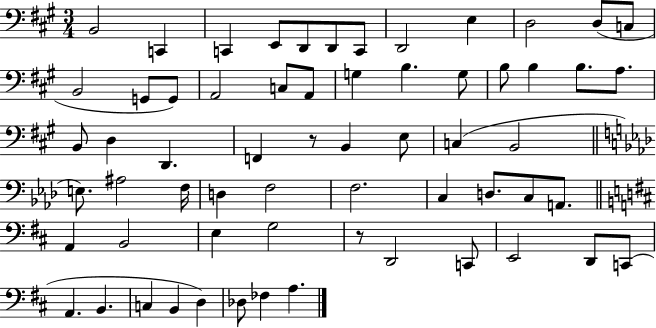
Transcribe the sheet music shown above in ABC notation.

X:1
T:
M:3/4
L:1/8
K:A clef=bass
B,,4 =C,,2 | =C,,2 E,, D,, D,, =C,, | D,,4 E,2 | D,4 (D, =C, |
B,,4 =G,, =G,,) | A,,4 =C, A,, | =G,2 B,3 =G, | B, B,2 B,3/2 A,3/2 |
B,, D,2 D,,3 | =F,,2 z B,,2 E, | (=C,2 B,,4 ||
K:Ab clef=bass
=E,3/2) ^A,4 F,/2 | =D,2 F,4 | F,6 | C,2 =D,3/2 C, =A,,3/2 ||
K:Bm clef=bass
A,,2 B,,4 | E,2 G,4 | z D,,4 =C,, | E,,4 D,, (=C,, |
A,,3 B,,3 | =C,2 B,,2 D,2) | _D, _F,2 A,3 |]